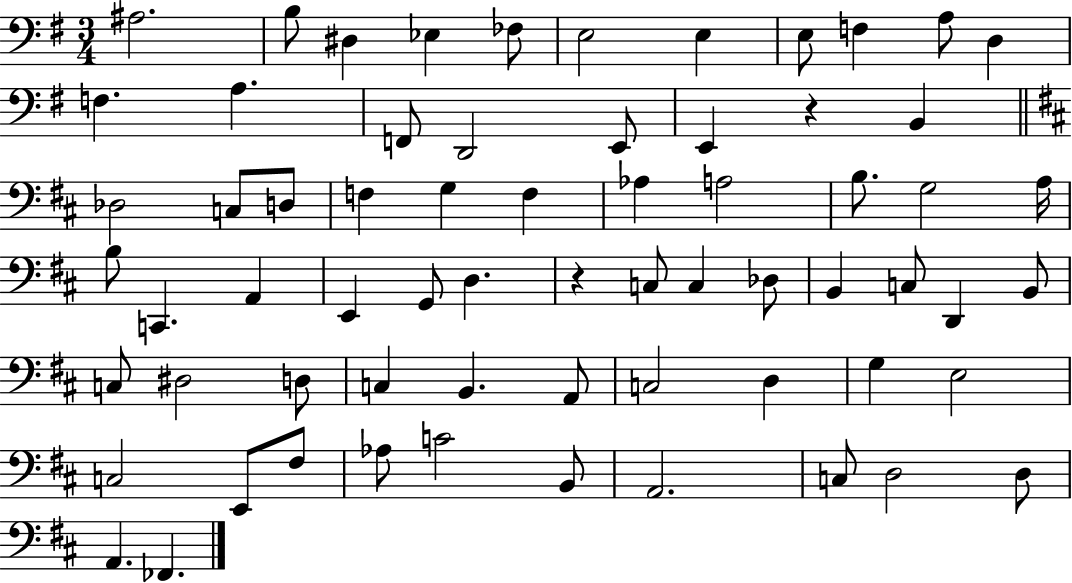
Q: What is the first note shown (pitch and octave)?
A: A#3